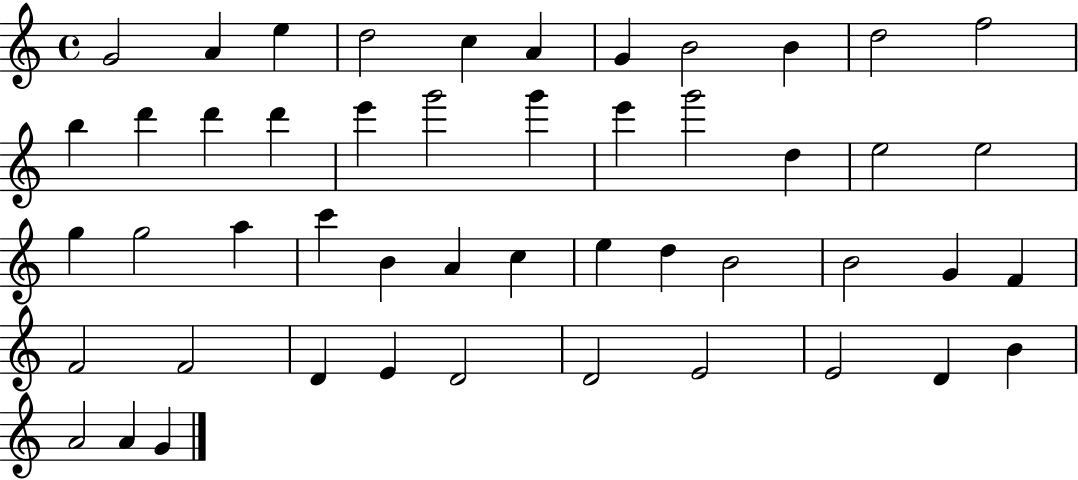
X:1
T:
M:C
L:1/8
K:C
G4 A2 e2 | d4 c2 A2 | G2 B4 B2 | d4 f4 |
b2 d'2 d'2 d'2 | e'2 g'4 g'2 | e'2 g'4 d2 | e4 e4 |
g2 g4 a2 | c'2 B2 A2 c2 | e2 d2 B4 | B4 G2 F2 |
F4 F4 | D2 E2 D4 | D4 E4 | E4 D2 B2 |
A4 A2 G2 |]